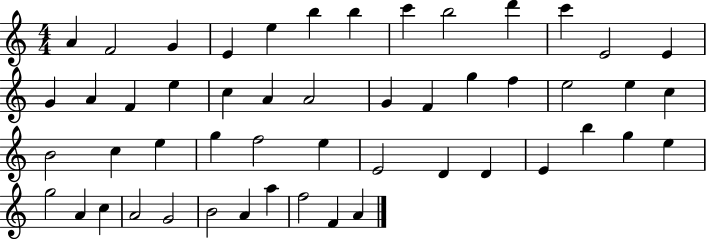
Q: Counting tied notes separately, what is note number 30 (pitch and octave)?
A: E5